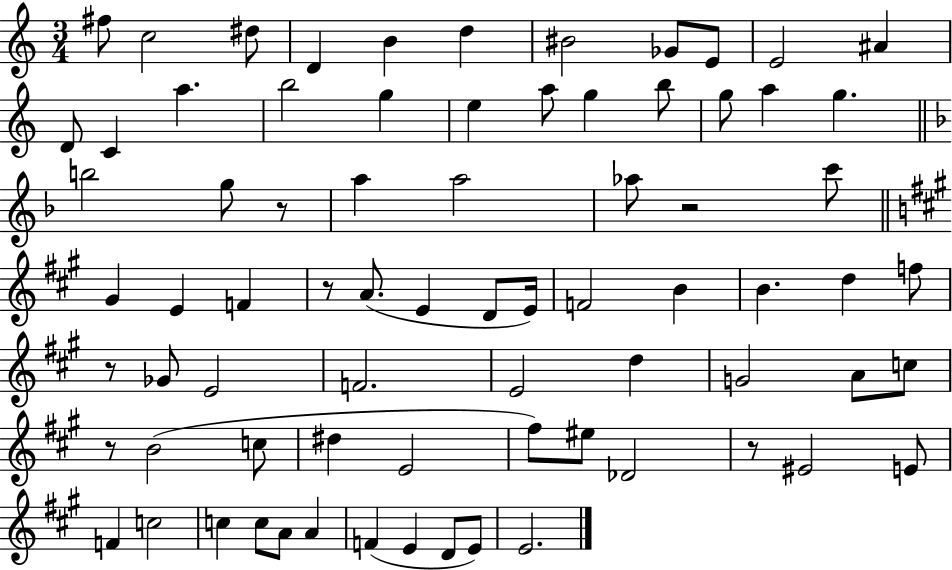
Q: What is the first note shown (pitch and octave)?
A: F#5